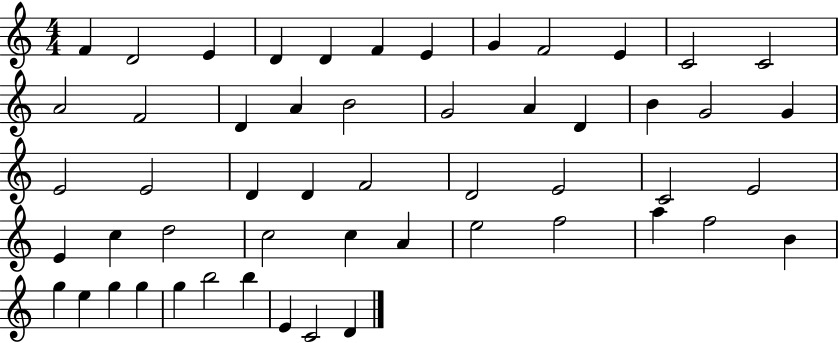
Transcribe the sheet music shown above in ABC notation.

X:1
T:
M:4/4
L:1/8
K:C
F2 D4 E2 | D2 D2 F2 E2 | G2 F4 E2 | C4 C4 |
A4 F4 | D2 A2 B4 | G4 A2 D2 | B2 G4 G2 |
E4 E4 | D2 D2 F4 | D4 E4 | C4 E4 |
E2 c2 d4 | c4 c2 A2 | e4 f4 | a2 f4 B2 |
g2 e2 g2 g2 | g2 b4 b2 | E2 C4 D2 |]